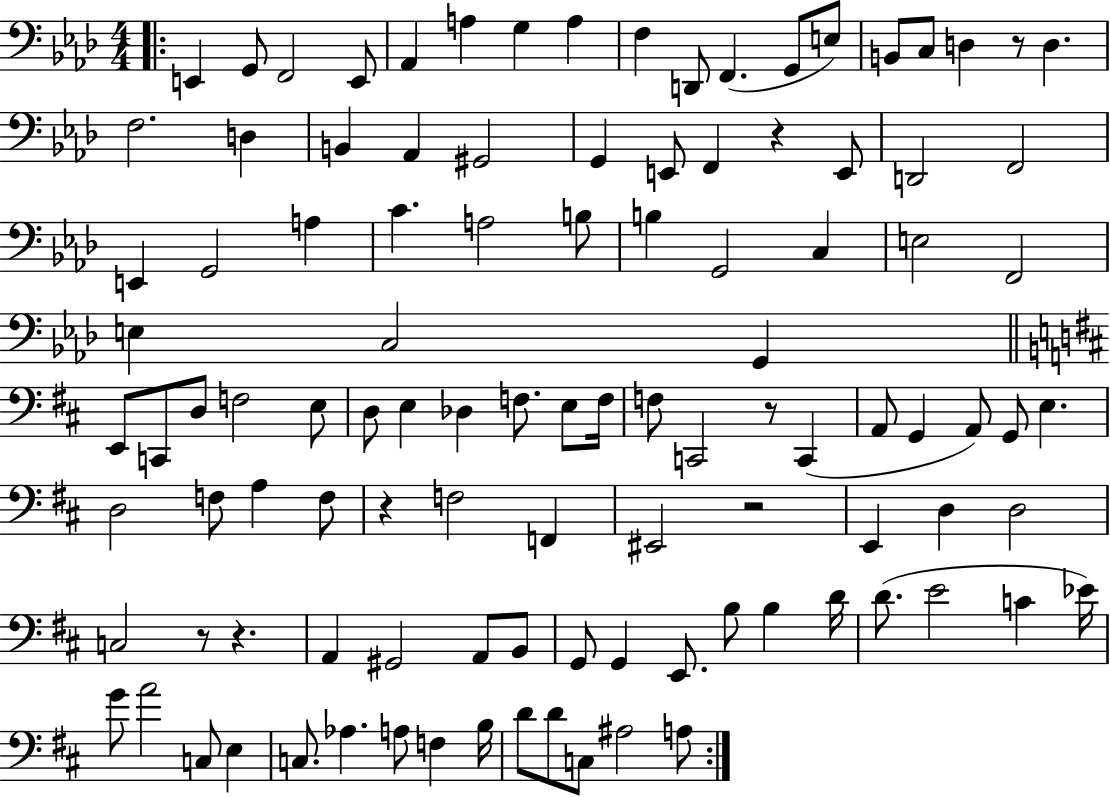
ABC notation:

X:1
T:
M:4/4
L:1/8
K:Ab clef=bass
|: =E,,2 G,, F,,4 =E,, | A,,2 =A,2 G,2 =A,2 | F,2 =D,, (F,,3 G,, =E,) | =B,, C, =D,2 z =D,3 |
F,6 =D,2 | =B,,2 A,,2 ^G,,4 | G,,2 =E,, F,,2 z2 =E,, | =D,,4 F,,4 |
=E,,2 G,,4 =A,2 | C3 =A,4 =B, | =B,2 G,,4 C,2 | =E,4 F,,4 |
=E,2 C,4 G,,2 ||
K:Bm clef=bass
E,, =C,, D, =F,4 E, | D, E,2 _D,2 =F,3/2 E, =F,/2 | =F, =C,,4 z (=C,,2 | A,, G,,2 A,,) G,, E,3 |
D,4 =F, A,2 =F, | z2 =F,4 =F,,2 | ^E,,4 z4 | E,,2 D,2 D,4 |
=C,4 z z3 | A,,2 ^G,,4 A,, B,, | G,, G,,2 E,,3/2 B, B,2 D/2 | (D3/2 E4 =C2 _E/2) |
G A4 =C, E,2 | =C,3/2 _A,3 =A, =F,2 B,/2 | D D =C, ^A,4 =A, :|